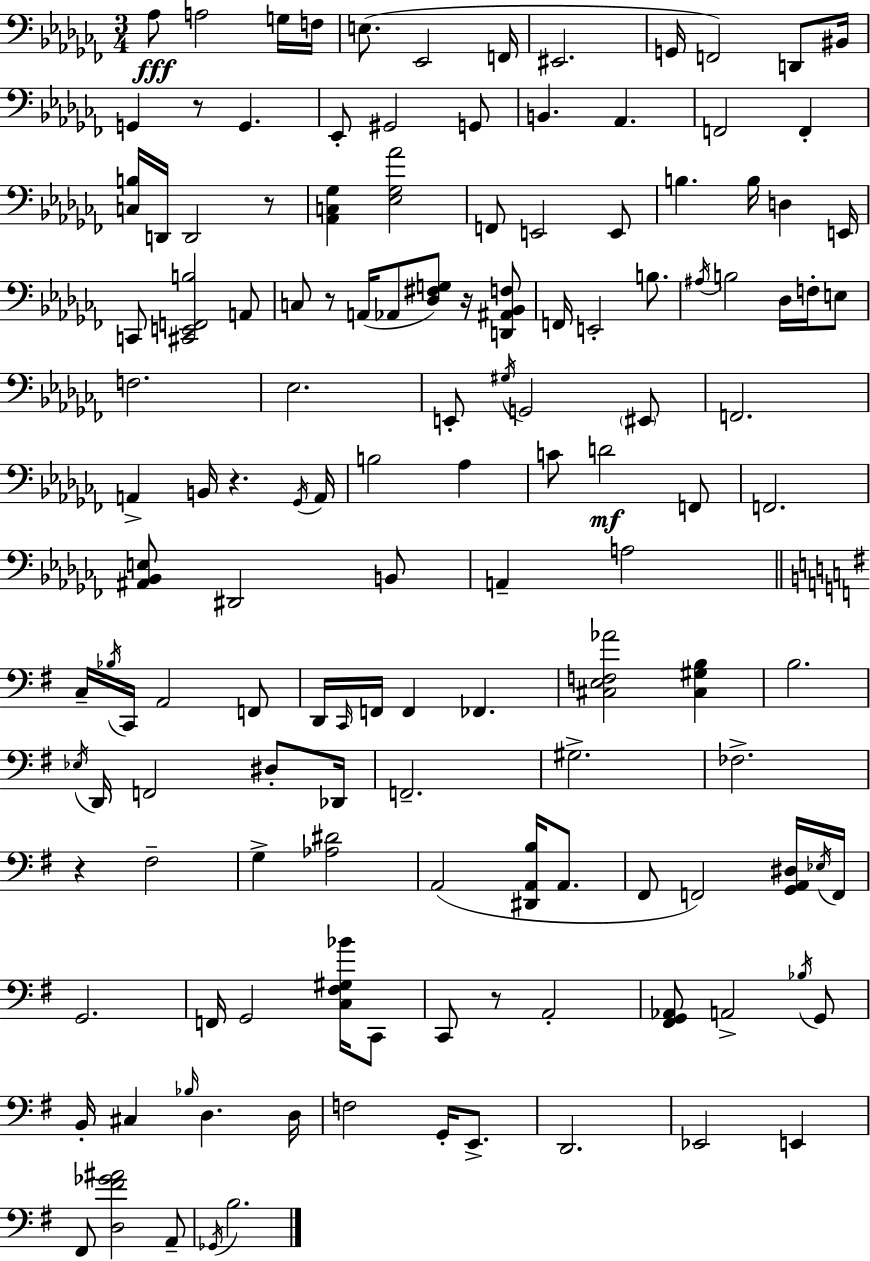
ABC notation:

X:1
T:
M:3/4
L:1/8
K:Abm clef=bass
!fff!A, =A,4 =G,/2 =F,/2 | (=E,3/2 _E,,4 =F,,/2 | ^E,,6 | =G,,/2 =F,,4) =D,, ^B,,/2 |
=G,,2 z =G,,3 | .E,, ^G,,4 =G,, | =B,,3 A,,3 | =F,,4 .=F,,2 |
[=C,=B,]/2 =D,,/2 =D,,4 z | [A,,=C,G,]2 [E,G,A]4 | =F,, =E,,4 =E,, | =B,3 =B,/2 =D,2 =E,,/2 |
=C,, [^C,,=E,,=F,,=B,]4 =A,, | =C, z (=A,,/2 _A,, [D,^F,=G,]) z/2 [=D,,^A,,B,,=F,] | =F,,/2 .=E,,4 =B,3/2 | {/^A,/2} =B,4 D,/2 .=F,/2 =E, |
=F,6 | E,6 | .=E,, {/^G,/2} =G,,4 ^E,, | =F,,6 |
!accent!=A,,2 =B,,/2 z3 {/G,,/2} =A,,/2 | =B,4 A,2 | =C !mf!=D4 =F,, | =F,,6 |
[^A,,B,,=E,] ^D,,4 =B,, | !tenuto!=A,,2 =A,4 ||
K:Em clef=bass
!tenuto!C,/2 {/_B,/2} C,,/2 A,,4 =F,, | D,,/2 {C,,/2} =F,,/2 =F,,2 _F,,3 | [^C,E,=F,_A]4 [^C,^G,B,]2 | B,6 |
{/_E,/2} D,,/2 =F,,4 .^D, _D,,/2 | !tenuto!=F,,6 | !accent!^G,6 | !accent!_F,6 |
z2 !tenuto!F,4 | !accent!G,2 [_A,^D]4 | (A,,4 [^D,,A,,B,]/2 A,,3/2 | F,, =F,,4) [G,,A,,^D,]/2 {/_E,/2} =F,,/2 |
G,,6 | =F,,/2 G,,4 [C,^F,^G,_B]/2 C,, | C,, z .A,,4 | [F,,G,,_A,,] !accent!=A,,4 {/_B,/2} G,, |
.B,,/2 ^C,2 {_B,/2} D,3 D,/2 | =F,4 .G,,/2 !accent!E,,3/2 | D,,6 | _E,,4 =E,,2 |
F,, [D,F_G^A]4 !tenuto!=A,, | {/_G,,/2} B,6 |]